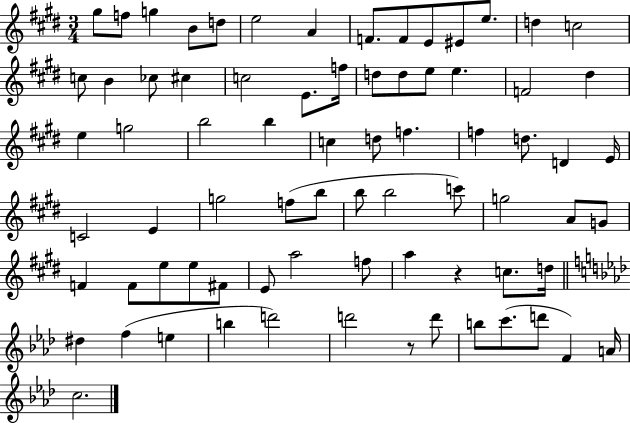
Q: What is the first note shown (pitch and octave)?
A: G#5